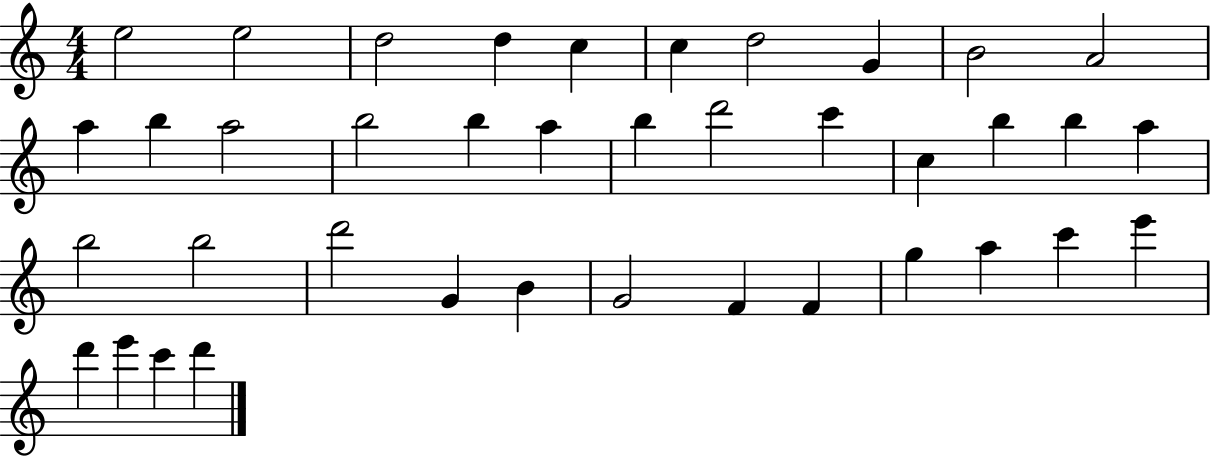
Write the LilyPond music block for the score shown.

{
  \clef treble
  \numericTimeSignature
  \time 4/4
  \key c \major
  e''2 e''2 | d''2 d''4 c''4 | c''4 d''2 g'4 | b'2 a'2 | \break a''4 b''4 a''2 | b''2 b''4 a''4 | b''4 d'''2 c'''4 | c''4 b''4 b''4 a''4 | \break b''2 b''2 | d'''2 g'4 b'4 | g'2 f'4 f'4 | g''4 a''4 c'''4 e'''4 | \break d'''4 e'''4 c'''4 d'''4 | \bar "|."
}